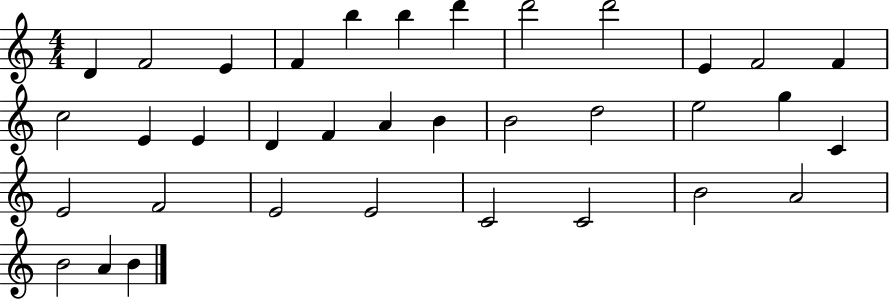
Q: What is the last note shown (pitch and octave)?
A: B4